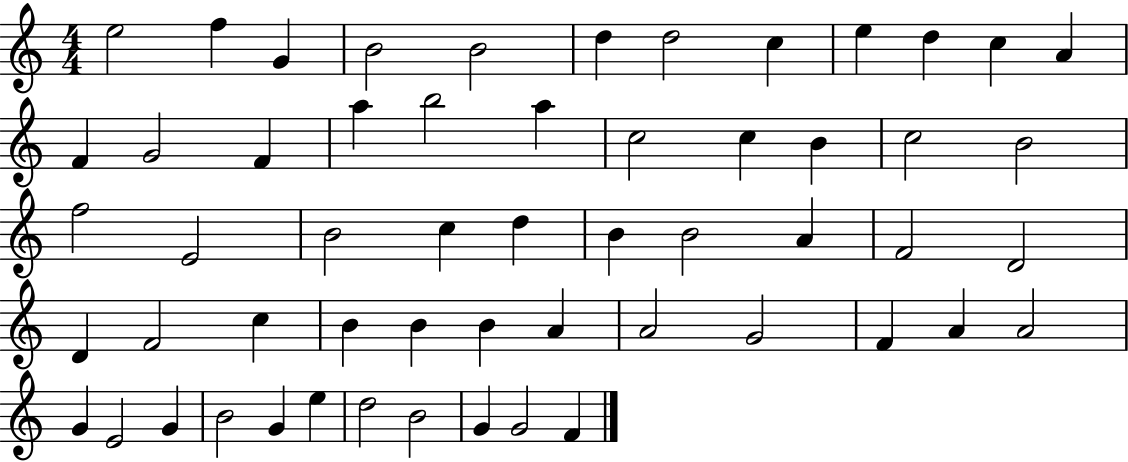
E5/h F5/q G4/q B4/h B4/h D5/q D5/h C5/q E5/q D5/q C5/q A4/q F4/q G4/h F4/q A5/q B5/h A5/q C5/h C5/q B4/q C5/h B4/h F5/h E4/h B4/h C5/q D5/q B4/q B4/h A4/q F4/h D4/h D4/q F4/h C5/q B4/q B4/q B4/q A4/q A4/h G4/h F4/q A4/q A4/h G4/q E4/h G4/q B4/h G4/q E5/q D5/h B4/h G4/q G4/h F4/q